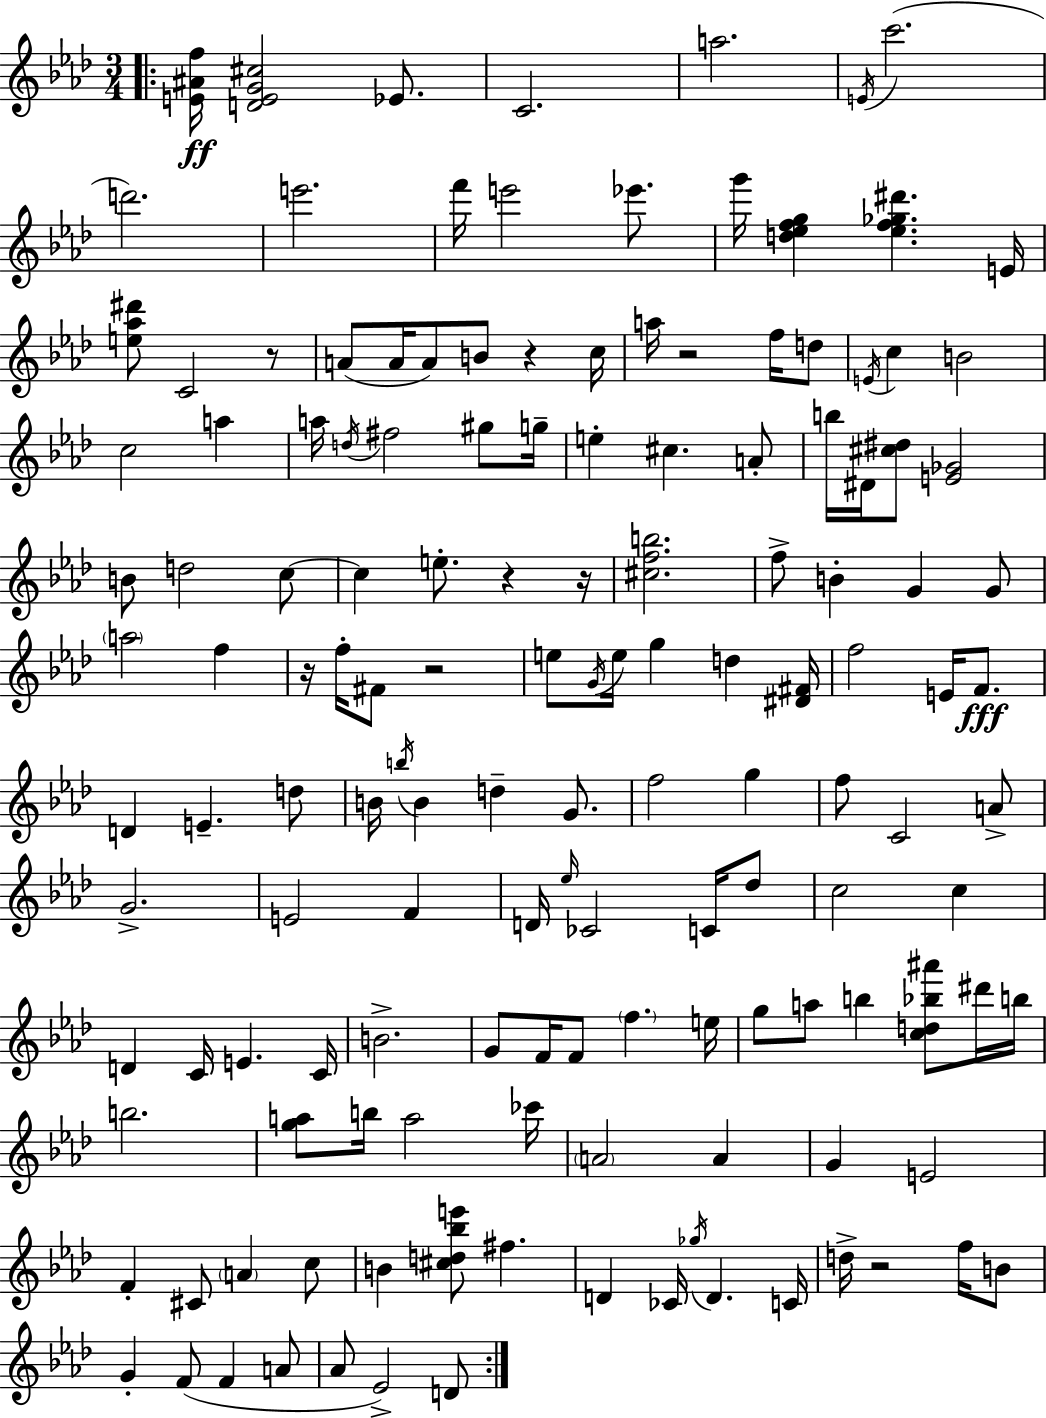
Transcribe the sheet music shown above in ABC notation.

X:1
T:
M:3/4
L:1/8
K:Fm
|: !ff![=E^Af]/2 [=D=EG^c]4 _E3/2 | C6 | =a6 | {/=E/2} (c'6 |
=d'6) | =e'6 | f'/2 =e'4 _e'3/2 | g'/2 [=defg]2 [ef_g^d']3 =E/2 |
[=ea^d'] C4 z | (=A =A/2 =A) =B z2 c/2 | =a/2 z4 f/2 =d | {/=E/2} c2 =B4 |
c4 =a2 | =a/2 {/=d/2} ^f4 ^g !tenuto!=g/2 | .=e2 ^c3 .=A | =b/2 ^D/2 [^c^d] [=E_G]4 |
=B =d4 c- | c2 .=e3/2 z2 z/2 | [^cf=b]6 | !accent!f .=B2 G2 G |
=a4 f2 | z/2 .f/2 ^F z4 | =e {/G/2} =e/2 g2 =d2 [^D^F]/2 | f4 =E/2 !fff!F3/2 |
=D2 !tenuto!=E3 =d | =B/2 {/=b/2} =B2 !tenuto!=d2 G3/2 | f4 g2 | f C4 !accent!=A |
!accent!G6 | =E4 F2 | =D/2 {e/2} _C4 =C/2 _d | c4 c2 |
=D2 C/2 =E3 C/2 | !accent!=B6 | G F/2 F f3 =e/2 | g =a =b2 [c=d_b^a'] ^d'/2 =b/2 |
=b6 | [g=a] =b/2 =a4 _c'/2 | =A4 =A2 | G2 =E4 |
.F2 ^C =A2 =c | =B2 [^c=d_b=e'] ^f3 | =D2 _C/2 {/_g/2} =D3 =C/2 | !accent!=d/2 z4 f/2 =B |
.G2 (F F2 =A | A !accent!E4) =D :|